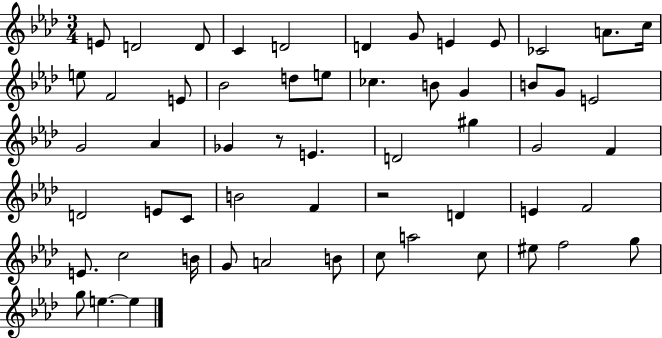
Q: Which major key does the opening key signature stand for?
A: Ab major